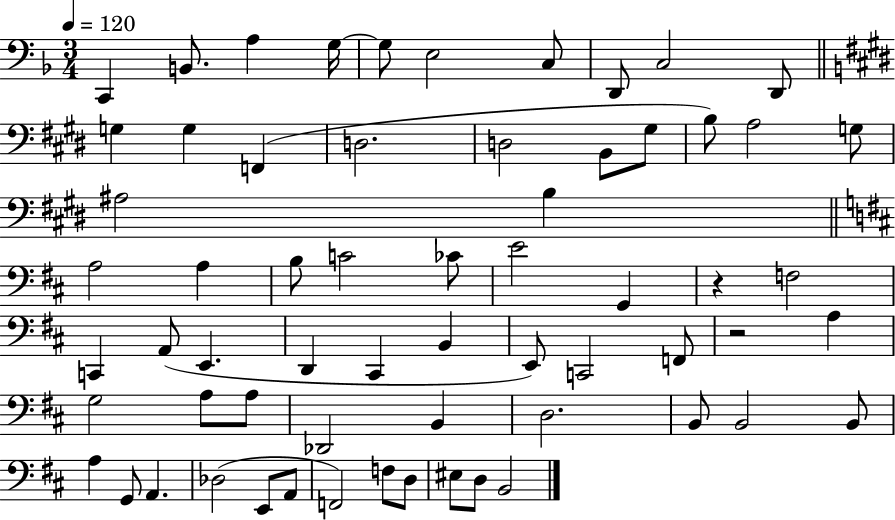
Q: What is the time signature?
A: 3/4